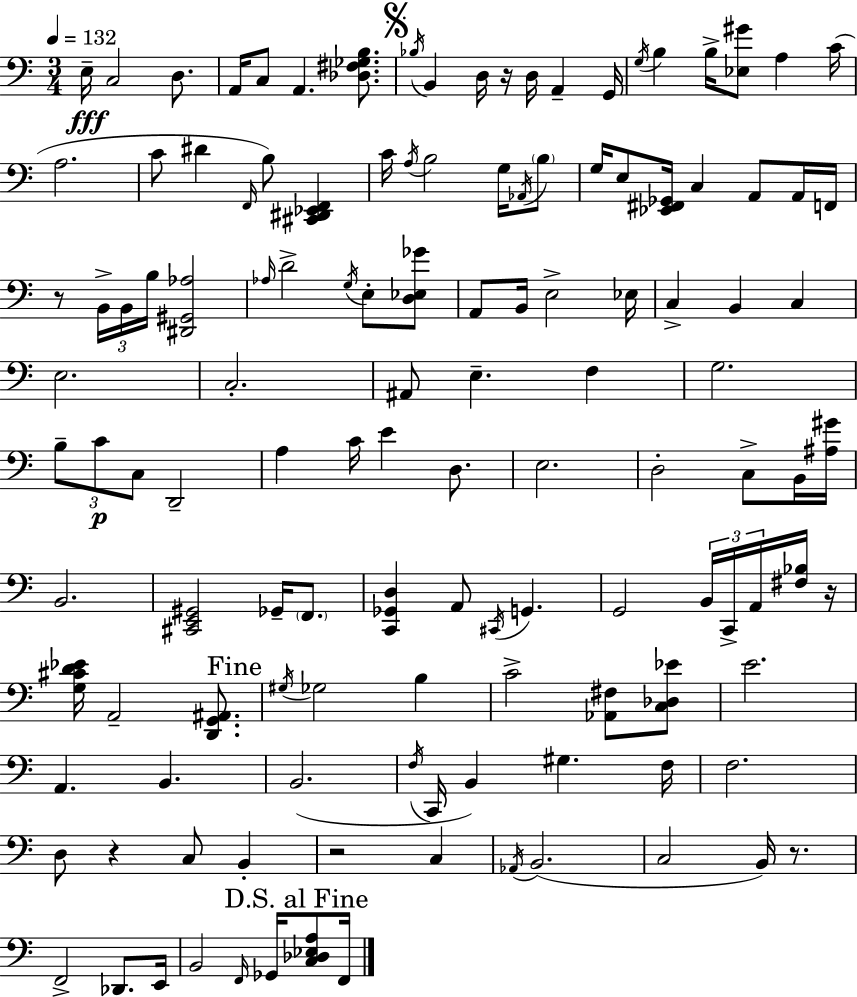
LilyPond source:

{
  \clef bass
  \numericTimeSignature
  \time 3/4
  \key a \minor
  \tempo 4 = 132
  e16--\fff c2 d8. | a,16 c8 a,4. <des fis ges b>8. | \mark \markup { \musicglyph "scripts.segno" } \acciaccatura { bes16 } b,4 d16 r16 d16 a,4-- g,16 | \acciaccatura { g16 } b4 b16-> <ees gis'>8 a4 c'16( | \break a2. | c'8 dis'4 \grace { f,16 } b8) <cis, dis, ees, f,>4 | c'16 \acciaccatura { a16 } b2 g16 \acciaccatura { aes,16 } \parenthesize b8 | g16 e8 <ees, fis, ges,>16 c4 a,8 a,16 f,16 | \break r8 \tuplet 3/2 { b,16-> b,16 b16 } <dis, gis, aes>2 | \grace { aes16 } d'2-> \acciaccatura { g16 } e8-. <d ees ges'>8 | a,8 b,16 e2-> ees16 | c4-> b,4 c4 | \break e2. | c2.-. | ais,8 e4.-- f4 | g2. | \break \tuplet 3/2 { b8-- c'8\p c8 } d,2-- | a4 c'16 e'4 d8. | e2. | d2-. c8-> b,16 <ais gis'>16 | \break b,2. | <cis, e, gis,>2 ges,16-- \parenthesize f,8. | <c, ges, d>4 a,8 \acciaccatura { cis,16 } g,4. | g,2 \tuplet 3/2 { b,16 c,16-> a,16 } <fis bes>16 r16 | \break <g cis' d' ees'>16 a,2-- <d, g, ais,>8. | \once \override Score.RehearsalMark.break-visibility = #begin-of-line-invisible \once \override Score.RehearsalMark.self-alignment-X = #RIGHT \mark "Fine" \acciaccatura { gis16 } ges2 b4 | c'2-> <aes, fis>8 <c des ees'>8 | e'2. | \break a,4. b,4. | b,2.( | \acciaccatura { f16 } c,16 b,4) gis4. f16 | f2. | \break d8 r4 c8 b,4-. | r2 c4 | \acciaccatura { aes,16 }( b,2. | c2 b,16) r8. | \break f,2-> des,8. e,16 | b,2 \grace { f,16 } ges,16 <c des ees a>8 f,16 | \once \override Score.RehearsalMark.break-visibility = #begin-of-line-invisible \once \override Score.RehearsalMark.self-alignment-X = #RIGHT \mark "D.S. al Fine" \bar "|."
}